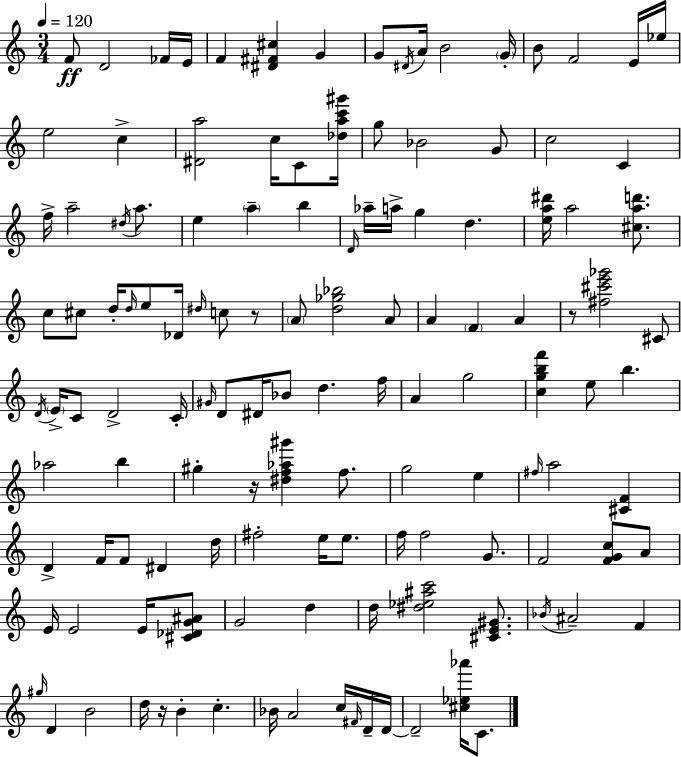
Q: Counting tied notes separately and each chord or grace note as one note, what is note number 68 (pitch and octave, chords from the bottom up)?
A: D5